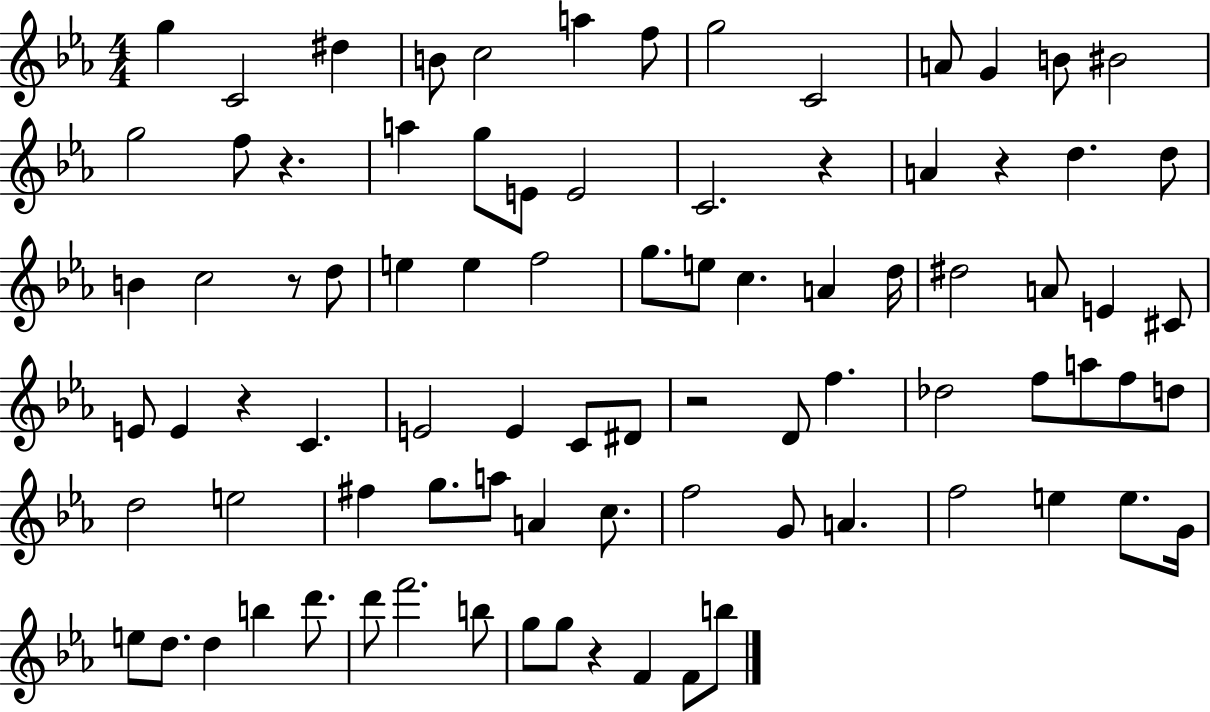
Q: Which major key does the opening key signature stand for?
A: Eb major